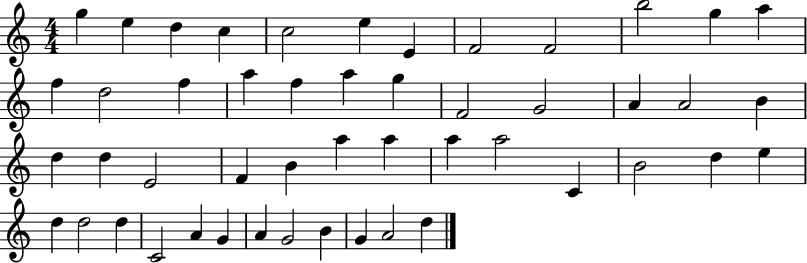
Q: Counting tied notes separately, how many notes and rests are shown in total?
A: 49